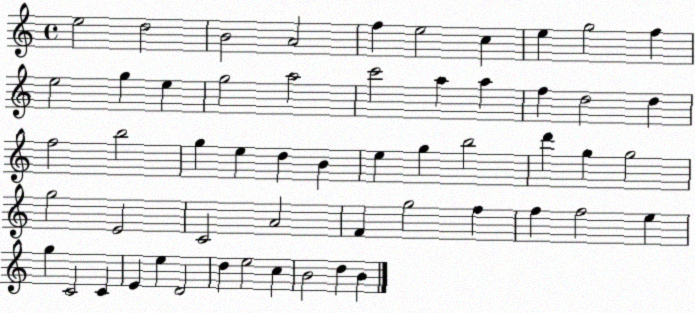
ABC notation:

X:1
T:
M:C
L:1/8
K:C
e4 d4 | B4 A4 | f2 e4 c2 | e2 g4 f2 |
e4 g2 e2 | g4 a4 | c'4 a2 a2 | f2 d4 d2 |
f4 b4 | g2 e2 d2 B2 | e2 g2 b4 | d'2 g2 g4 |
g4 E4 | C4 A4 | F2 g4 f2 | f2 f4 e2 |
g2 C4 C2 | E2 e2 D4 | d2 e4 c2 | B4 d2 B2 |]